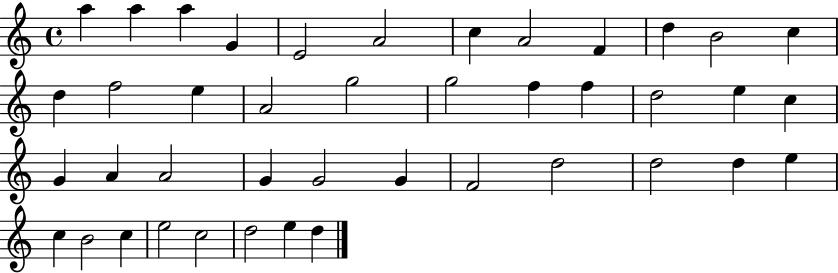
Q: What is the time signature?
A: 4/4